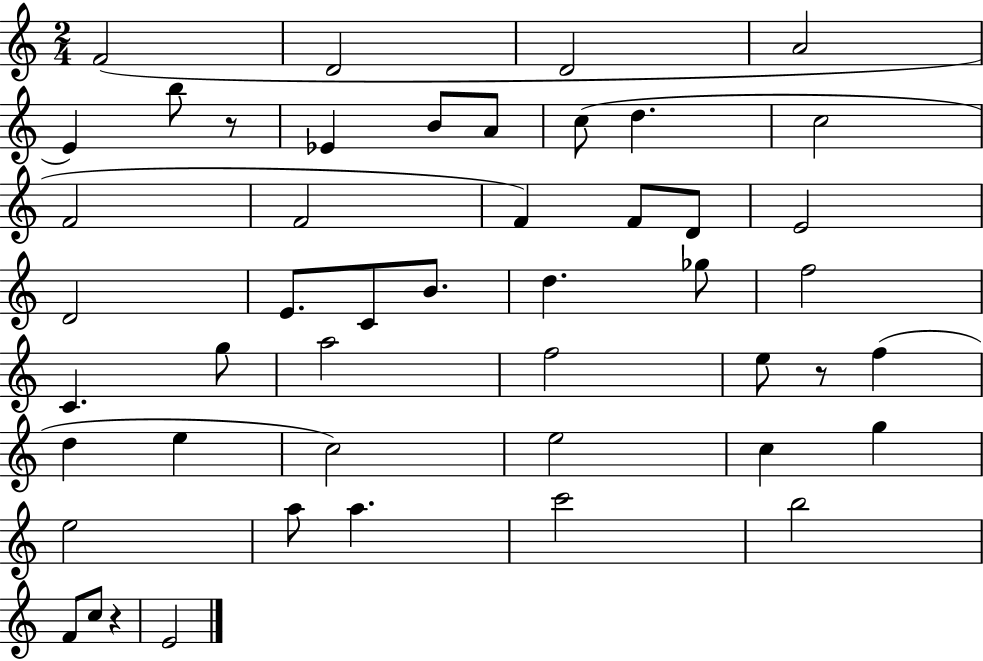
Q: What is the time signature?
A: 2/4